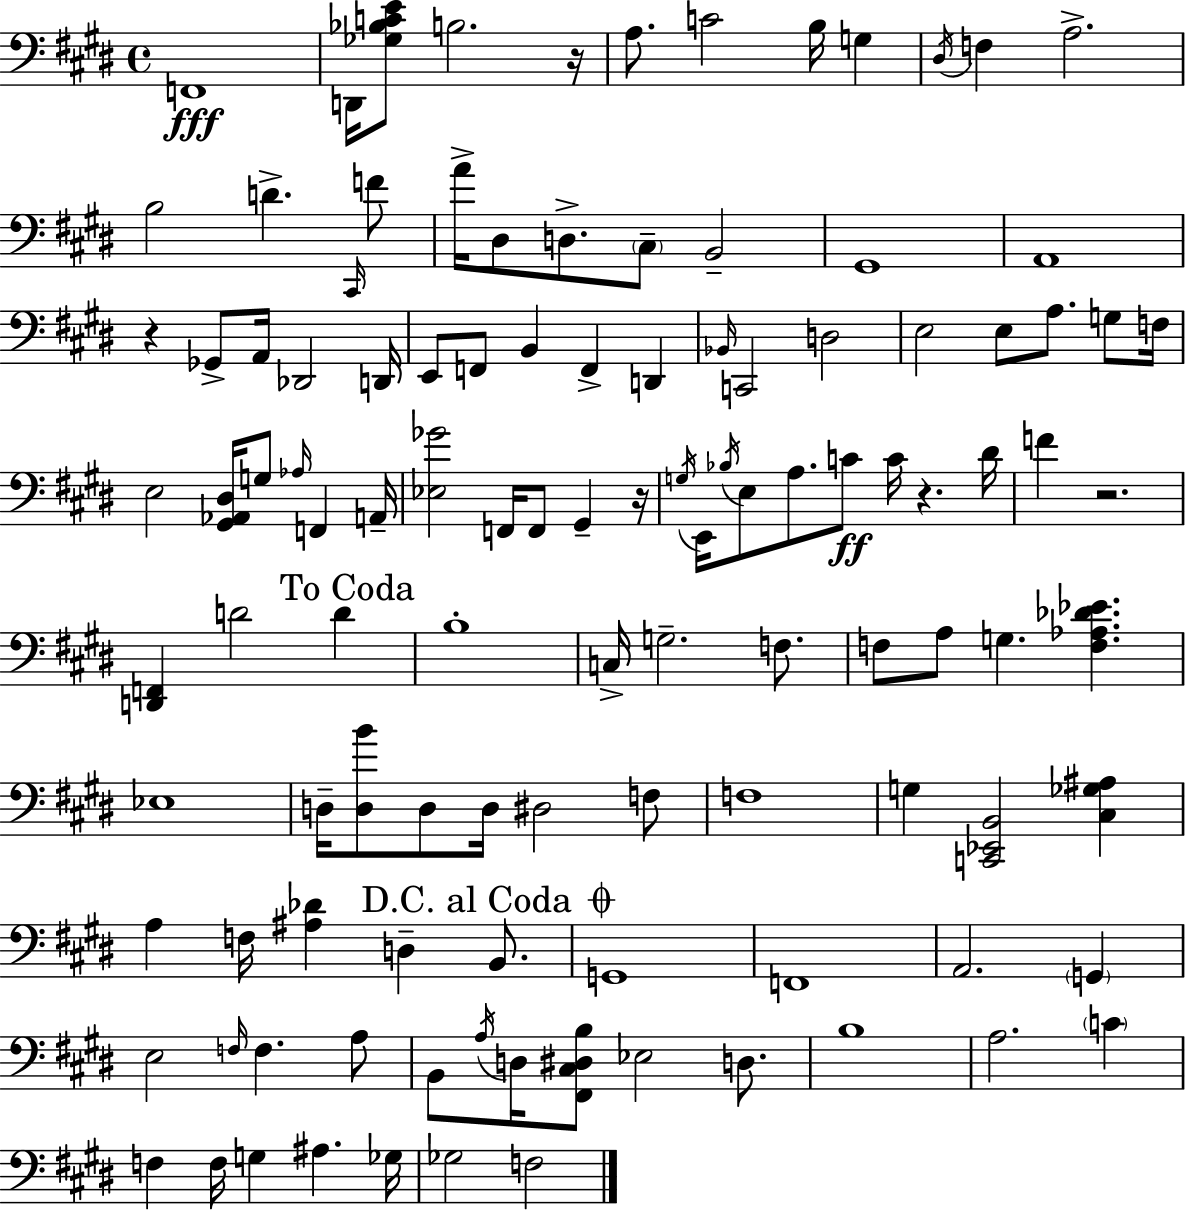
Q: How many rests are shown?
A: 5